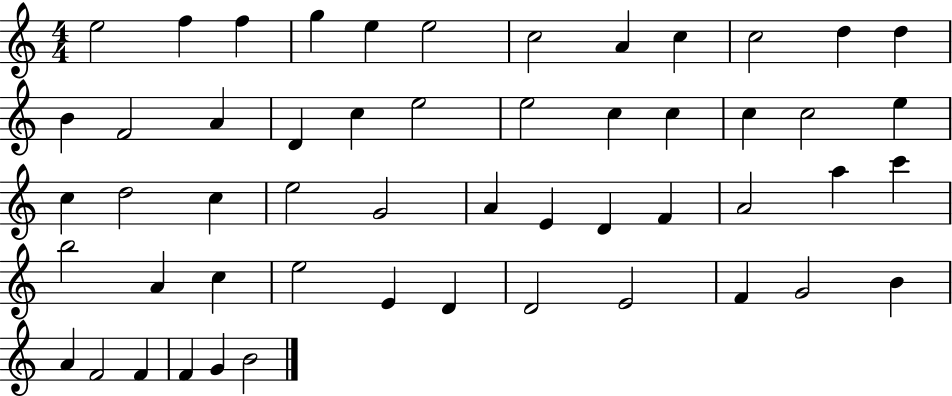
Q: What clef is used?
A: treble